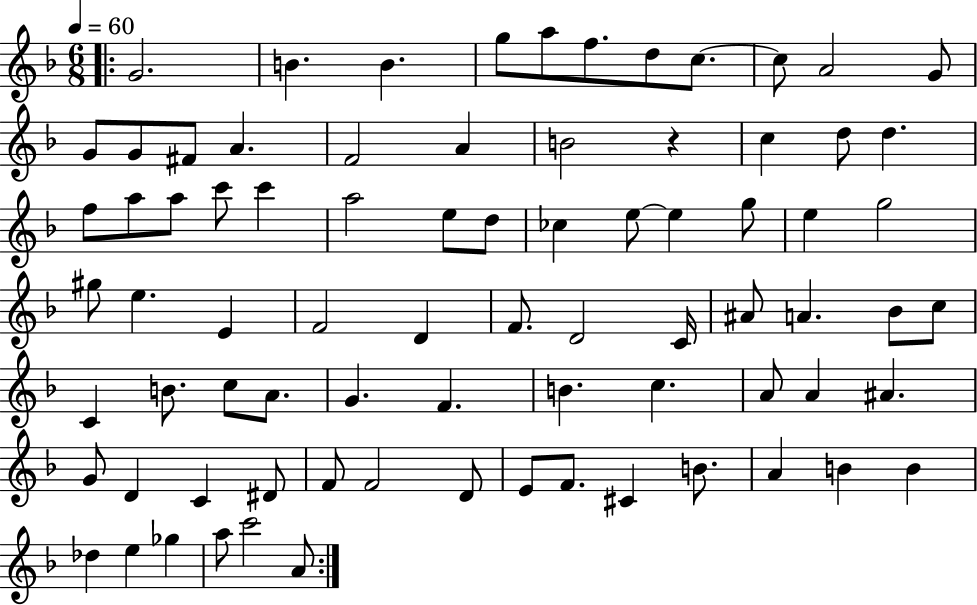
G4/h. B4/q. B4/q. G5/e A5/e F5/e. D5/e C5/e. C5/e A4/h G4/e G4/e G4/e F#4/e A4/q. F4/h A4/q B4/h R/q C5/q D5/e D5/q. F5/e A5/e A5/e C6/e C6/q A5/h E5/e D5/e Cb5/q E5/e E5/q G5/e E5/q G5/h G#5/e E5/q. E4/q F4/h D4/q F4/e. D4/h C4/s A#4/e A4/q. Bb4/e C5/e C4/q B4/e. C5/e A4/e. G4/q. F4/q. B4/q. C5/q. A4/e A4/q A#4/q. G4/e D4/q C4/q D#4/e F4/e F4/h D4/e E4/e F4/e. C#4/q B4/e. A4/q B4/q B4/q Db5/q E5/q Gb5/q A5/e C6/h A4/e